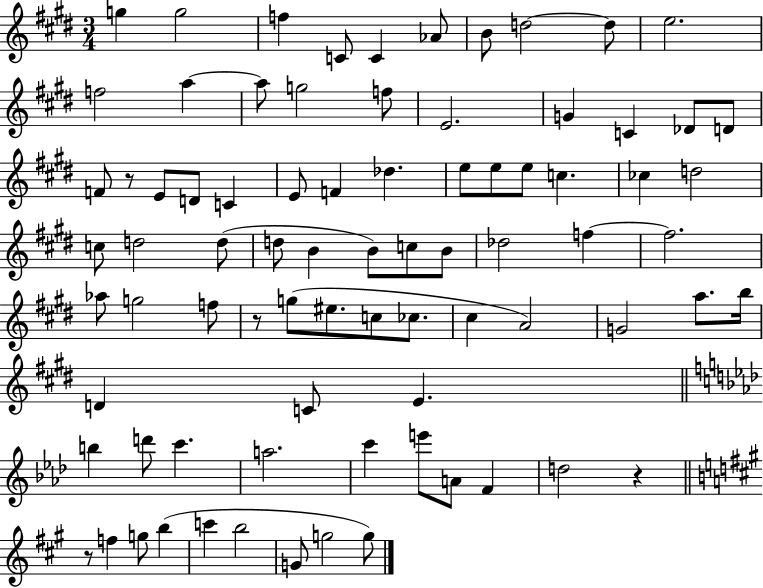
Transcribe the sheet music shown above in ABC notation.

X:1
T:
M:3/4
L:1/8
K:E
=g2 =g4 | =f2 =C =C2 _A | B =d4- =d | e6 |
=f4 a2- | a =g4 =f | E6 | =G2 =C2 _D =D |
=F z E =D =C2 | E =F2 _d3 | e e e =c3 | _c2 =d4 |
=c =d4 (=d | =d B2 B) =c B | _d4 =f2- | =f6 |
_a =g4 =f | z (=g ^e3/2 =c _c3/2 | c2 A4) | =G4 a3/2 b/2 |
=D2 =C E3 ||
K:Ab
=b2 =d' c'3 | =a6 | c'2 =e' =A F2 | =d4 z2 ||
K:A
z =f2 =g (b2 | =c'2 b4 | =G =g4 =g) |]